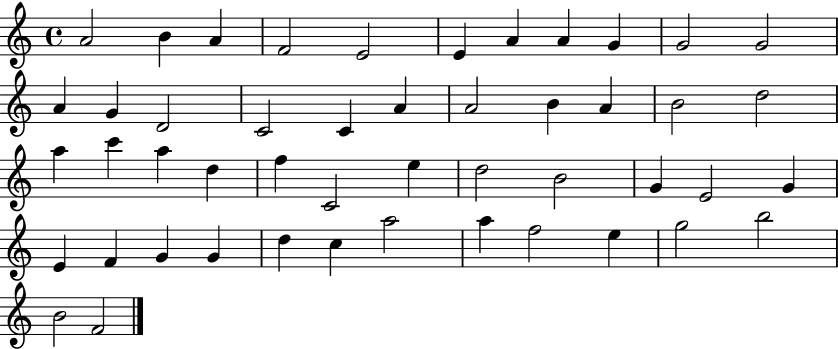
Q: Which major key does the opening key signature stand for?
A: C major